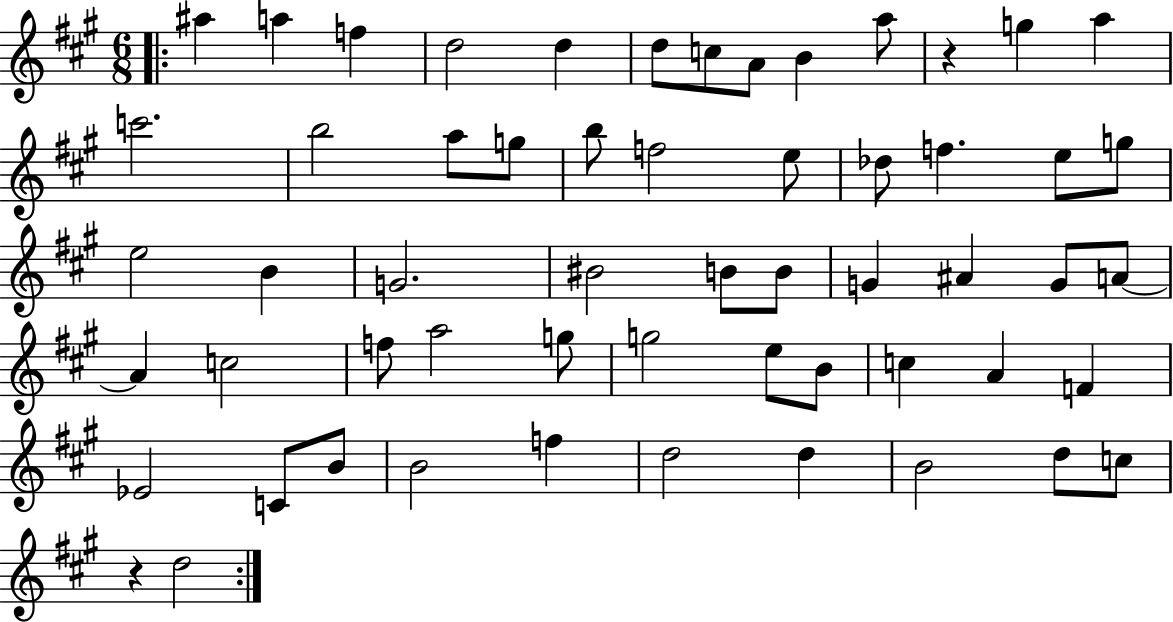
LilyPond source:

{
  \clef treble
  \numericTimeSignature
  \time 6/8
  \key a \major
  \repeat volta 2 { \bar ".|:" ais''4 a''4 f''4 | d''2 d''4 | d''8 c''8 a'8 b'4 a''8 | r4 g''4 a''4 | \break c'''2. | b''2 a''8 g''8 | b''8 f''2 e''8 | des''8 f''4. e''8 g''8 | \break e''2 b'4 | g'2. | bis'2 b'8 b'8 | g'4 ais'4 g'8 a'8~ | \break a'4 c''2 | f''8 a''2 g''8 | g''2 e''8 b'8 | c''4 a'4 f'4 | \break ees'2 c'8 b'8 | b'2 f''4 | d''2 d''4 | b'2 d''8 c''8 | \break r4 d''2 | }
}